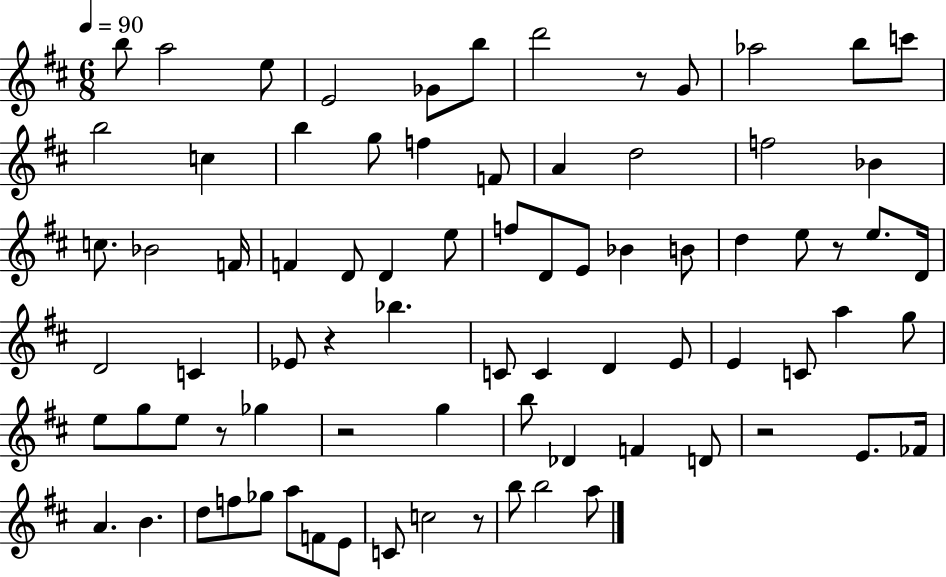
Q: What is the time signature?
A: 6/8